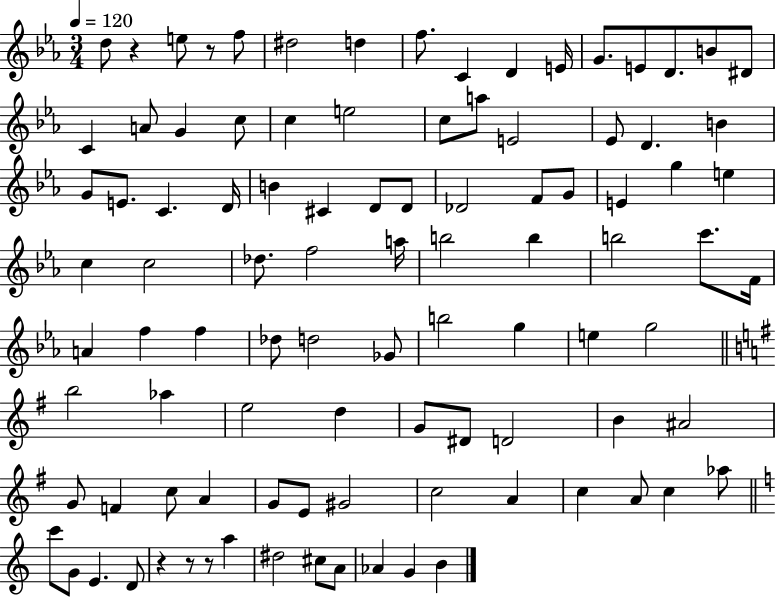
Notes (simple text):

D5/e R/q E5/e R/e F5/e D#5/h D5/q F5/e. C4/q D4/q E4/s G4/e. E4/e D4/e. B4/e D#4/e C4/q A4/e G4/q C5/e C5/q E5/h C5/e A5/e E4/h Eb4/e D4/q. B4/q G4/e E4/e. C4/q. D4/s B4/q C#4/q D4/e D4/e Db4/h F4/e G4/e E4/q G5/q E5/q C5/q C5/h Db5/e. F5/h A5/s B5/h B5/q B5/h C6/e. F4/s A4/q F5/q F5/q Db5/e D5/h Gb4/e B5/h G5/q E5/q G5/h B5/h Ab5/q E5/h D5/q G4/e D#4/e D4/h B4/q A#4/h G4/e F4/q C5/e A4/q G4/e E4/e G#4/h C5/h A4/q C5/q A4/e C5/q Ab5/e C6/e G4/e E4/q. D4/e R/q R/e R/e A5/q D#5/h C#5/e A4/e Ab4/q G4/q B4/q